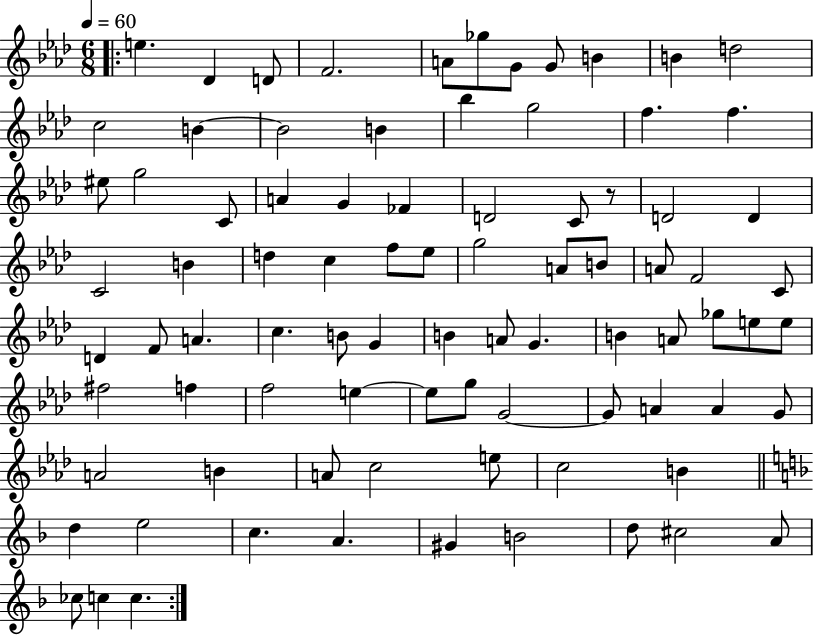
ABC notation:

X:1
T:
M:6/8
L:1/8
Q:1/4=60
K:Ab
|: =e3 D2 =D | F6 | =A _g =G =G =B2 | =B2 =d4 |
c4 =B2- | =B4 =B2 | b2 g4 | f3 f3 |
^e g4 C | =A2 G2 _F2 | =D4 C z | =D4 =D2 |
C4 =B2 | =d2 c2 f e | g4 =A =B | =A F4 C |
=D2 F =A3 | c3 =B G2 | =B2 =A G3 | =B2 =A _g =e =e |
^f4 =f2 | f4 =e2- | =e g G4- | G =A2 =A2 G |
=A4 =B2 | =A c4 =e | c4 =B2 ||
K:F
d2 e4 | c3 A3 | ^G2 =B4 | d ^c4 A |
_c =c2 =c3 :|